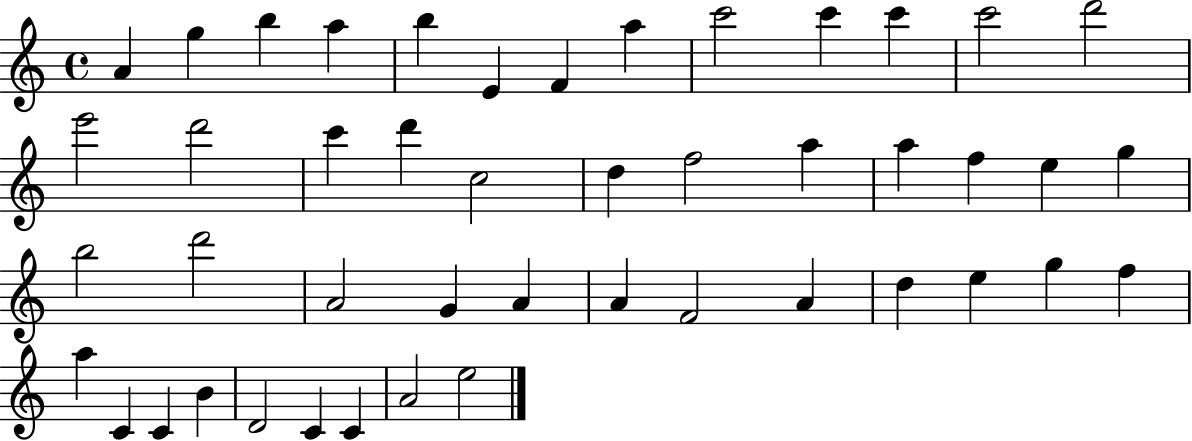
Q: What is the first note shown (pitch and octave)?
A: A4